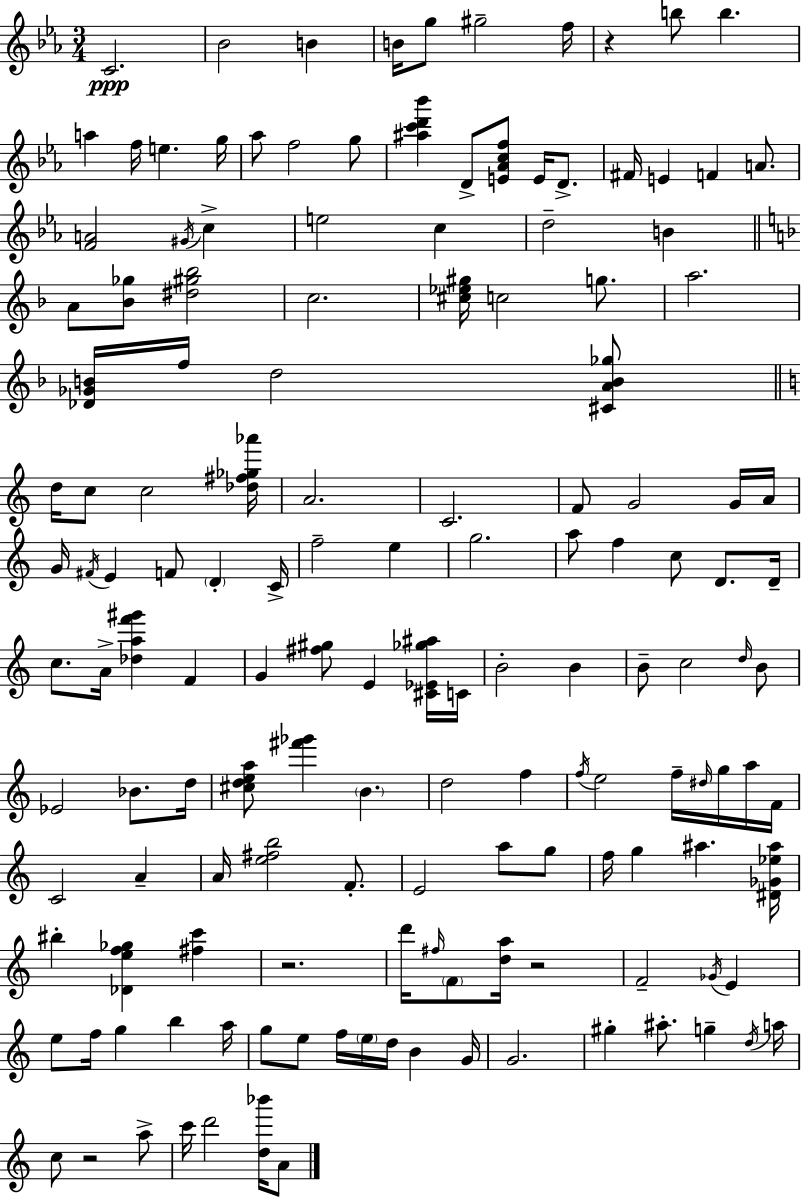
C4/h. Bb4/h B4/q B4/s G5/e G#5/h F5/s R/q B5/e B5/q. A5/q F5/s E5/q. G5/s Ab5/e F5/h G5/e [A#5,C6,D6,Bb6]/q D4/e [E4,Ab4,C5,F5]/e E4/s D4/e. F#4/s E4/q F4/q A4/e. [F4,A4]/h {G#4/s} C5/q E5/h C5/q D5/h B4/q A4/e [Bb4,Gb5]/e [D#5,G#5,Bb5]/h C5/h. [C#5,Eb5,G#5]/s C5/h G5/e. A5/h. [Db4,Gb4,B4]/s F5/s D5/h [C#4,A4,B4,Gb5]/e D5/s C5/e C5/h [Db5,F#5,Gb5,Ab6]/s A4/h. C4/h. F4/e G4/h G4/s A4/s G4/s {F#4/s} E4/q F4/e D4/q C4/s F5/h E5/q G5/h. A5/e F5/q C5/e D4/e. D4/s C5/e. A4/s [Db5,A5,F6,G#6]/q F4/q G4/q [F#5,G#5]/e E4/q [C#4,Eb4,Gb5,A#5]/s C4/s B4/h B4/q B4/e C5/h {D5/s} B4/e Eb4/h Bb4/e. D5/s [C#5,D5,E5,A5]/e [F#6,Gb6]/q B4/q. D5/h F5/q {F5/s} E5/h F5/s {D#5/s} G5/s A5/s F4/s C4/h A4/q A4/s [E5,F#5,B5]/h F4/e. E4/h A5/e G5/e F5/s G5/q A#5/q. [D#4,Gb4,Eb5,A#5]/s B#5/q [Db4,E5,F5,Gb5]/q [F#5,C6]/q R/h. D6/s {F#5/s} F4/e [D5,A5]/s R/h F4/h {Gb4/s} E4/q E5/e F5/s G5/q B5/q A5/s G5/e E5/e F5/s E5/s D5/s B4/q G4/s G4/h. G#5/q A#5/e. G5/q {D5/s} A5/s C5/e R/h A5/e C6/s D6/h [D5,Bb6]/s A4/e